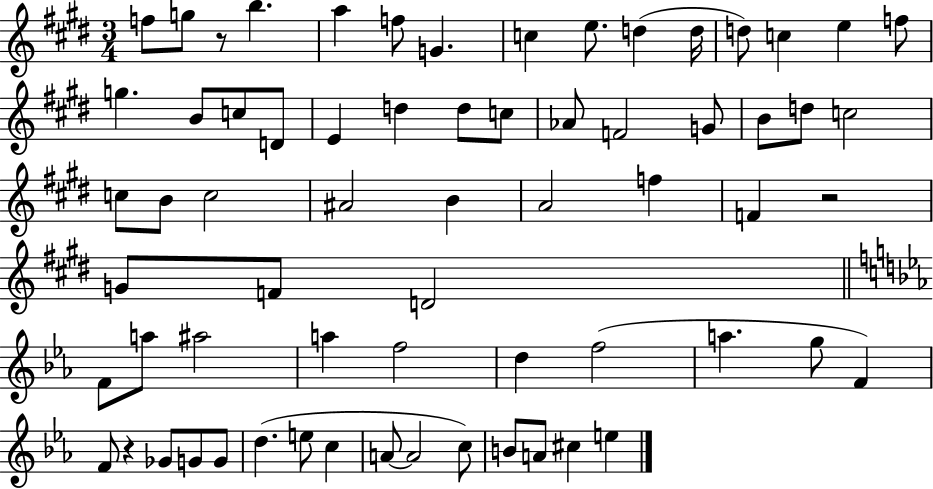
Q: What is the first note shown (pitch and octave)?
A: F5